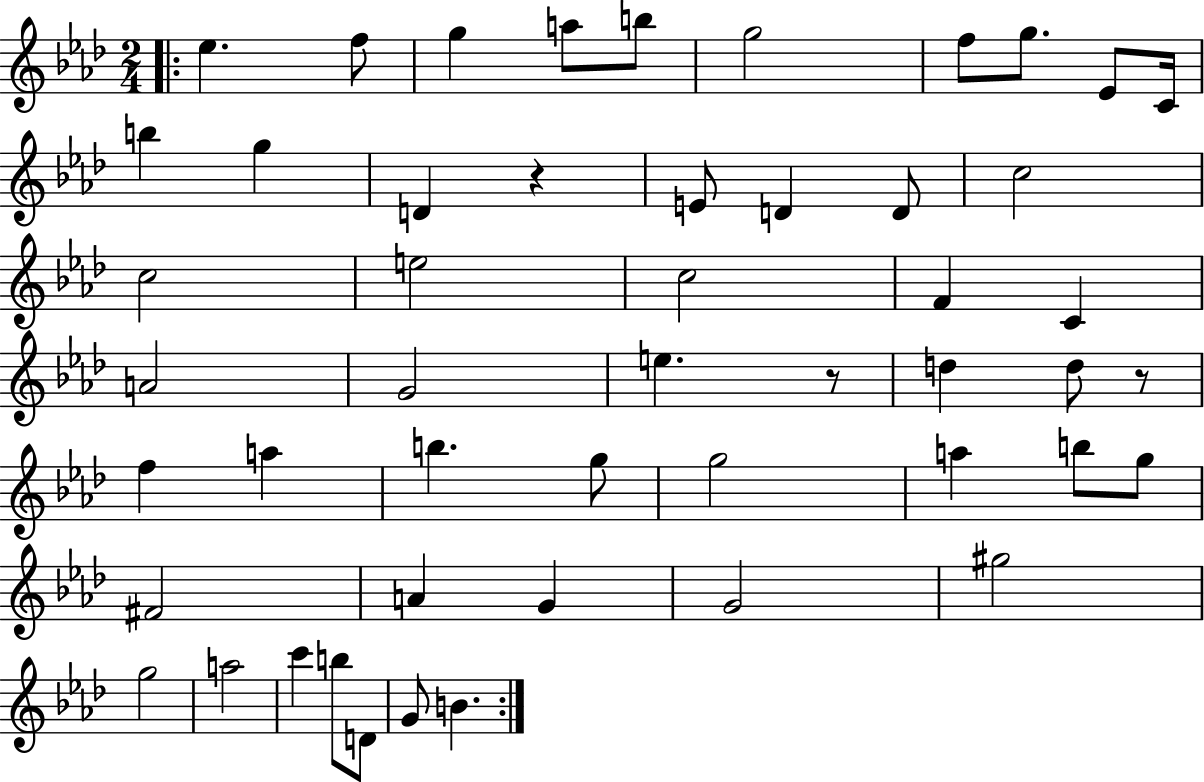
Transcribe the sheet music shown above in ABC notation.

X:1
T:
M:2/4
L:1/8
K:Ab
|: e3 f | g2 =a =b | g4 | f g3/2 E C/2 |
=b2 g2 | =D2 z2 | =E =D2 =D | c4 |
c4 | =e4 | c4 | F2 C2 |
=A4 | G4 | =e3 z | =d2 =d z |
f2 =a2 | =b3 g | g4 | =a2 =b g |
^F4 | =A2 G2 | G4 | ^g4 |
g4 | =a4 | c'2 =b =D | G =B3 :|